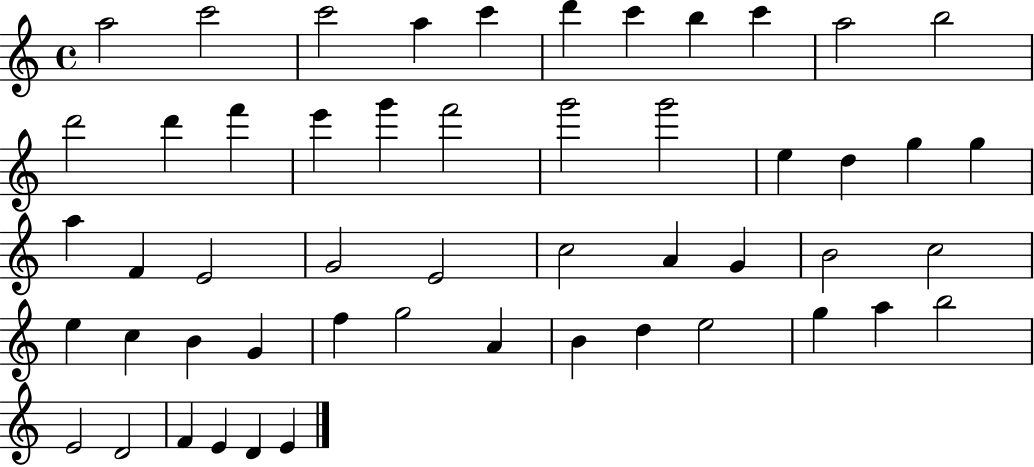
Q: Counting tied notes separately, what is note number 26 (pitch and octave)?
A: E4